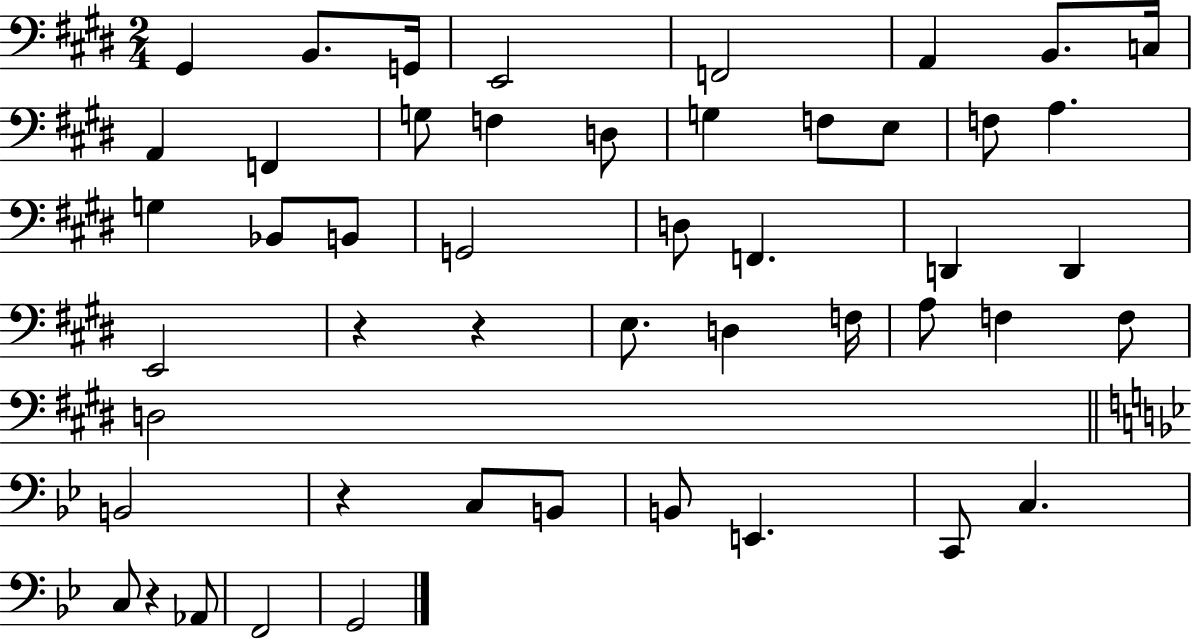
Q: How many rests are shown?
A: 4